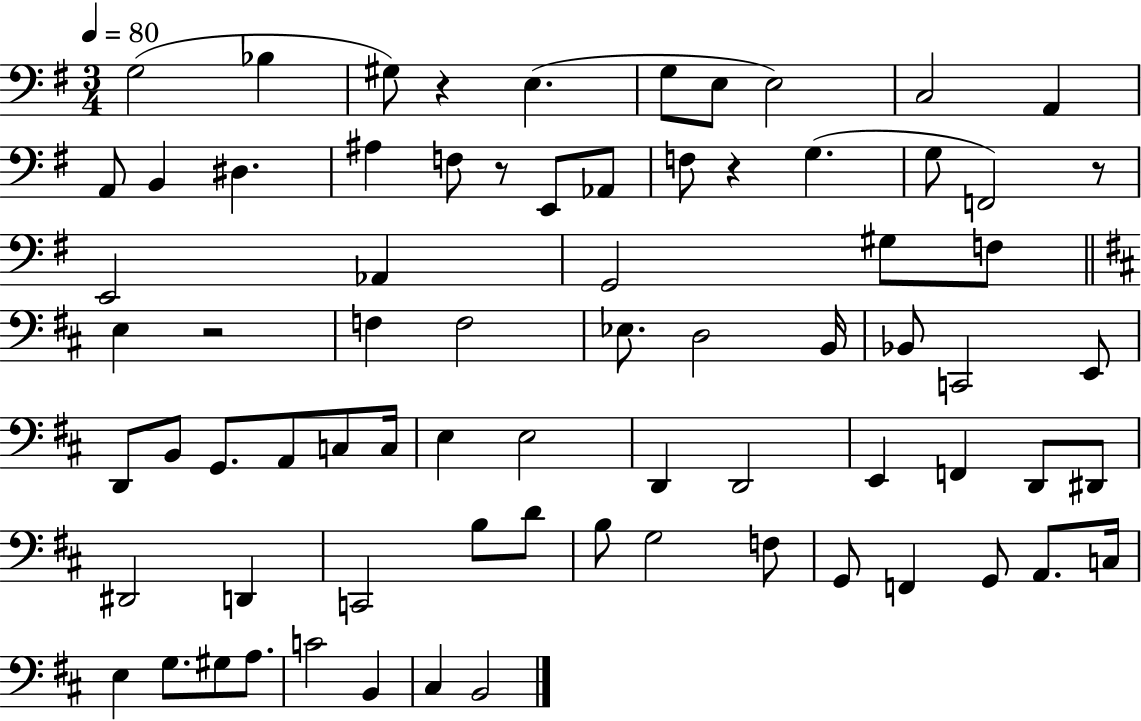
X:1
T:
M:3/4
L:1/8
Q:1/4=80
K:G clef=bass
(G,4 _B,2 | ^G,) z2 (E,3 | G, E, E,4) | C,4 A,,2 |
A,, B,,2 ^D,3 | ^A,2 =F, z E,, _A,, | =F, z2 (G,3 | G, =F,,4) z |
E,,4 _A,,2 | G,,4 ^G, =F, ||
K:D clef=bass
E,2 z4 | =F,2 =F,4 | _E,3/2 D,4 B,,/2 | _B,, =C,,4 E,, |
D,, B,, G,,3/2 A,, =C, =C,/2 | E,2 E,4 | D,,2 D,,4 | E,,2 =F,,2 D,, ^D,, |
^D,,4 =D,,2 | =C,,4 B, D | B, G,4 =F, | G,, =F,,2 G,, A,,3/2 =C,/2 |
E,2 G,3/2 ^G, A,3/2 | =C4 B,,2 | C,2 B,,4 |]